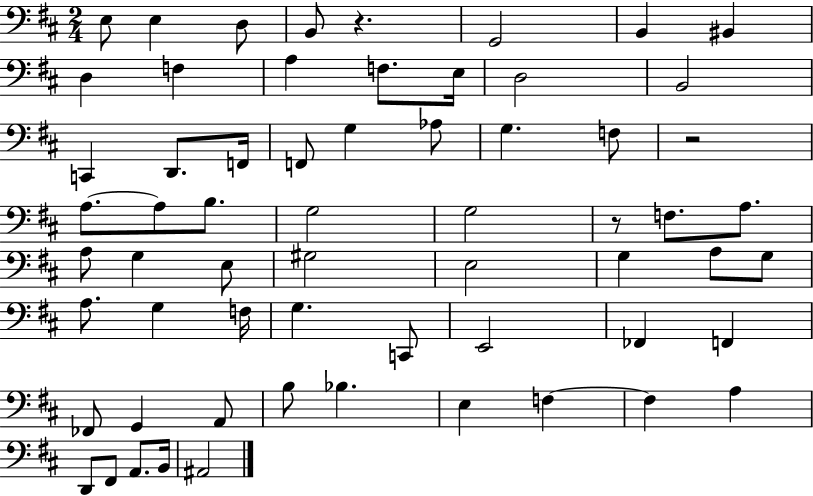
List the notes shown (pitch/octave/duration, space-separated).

E3/e E3/q D3/e B2/e R/q. G2/h B2/q B#2/q D3/q F3/q A3/q F3/e. E3/s D3/h B2/h C2/q D2/e. F2/s F2/e G3/q Ab3/e G3/q. F3/e R/h A3/e. A3/e B3/e. G3/h G3/h R/e F3/e. A3/e. A3/e G3/q E3/e G#3/h E3/h G3/q A3/e G3/e A3/e. G3/q F3/s G3/q. C2/e E2/h Fb2/q F2/q Fb2/e G2/q A2/e B3/e Bb3/q. E3/q F3/q F3/q A3/q D2/e F#2/e A2/e. B2/s A#2/h